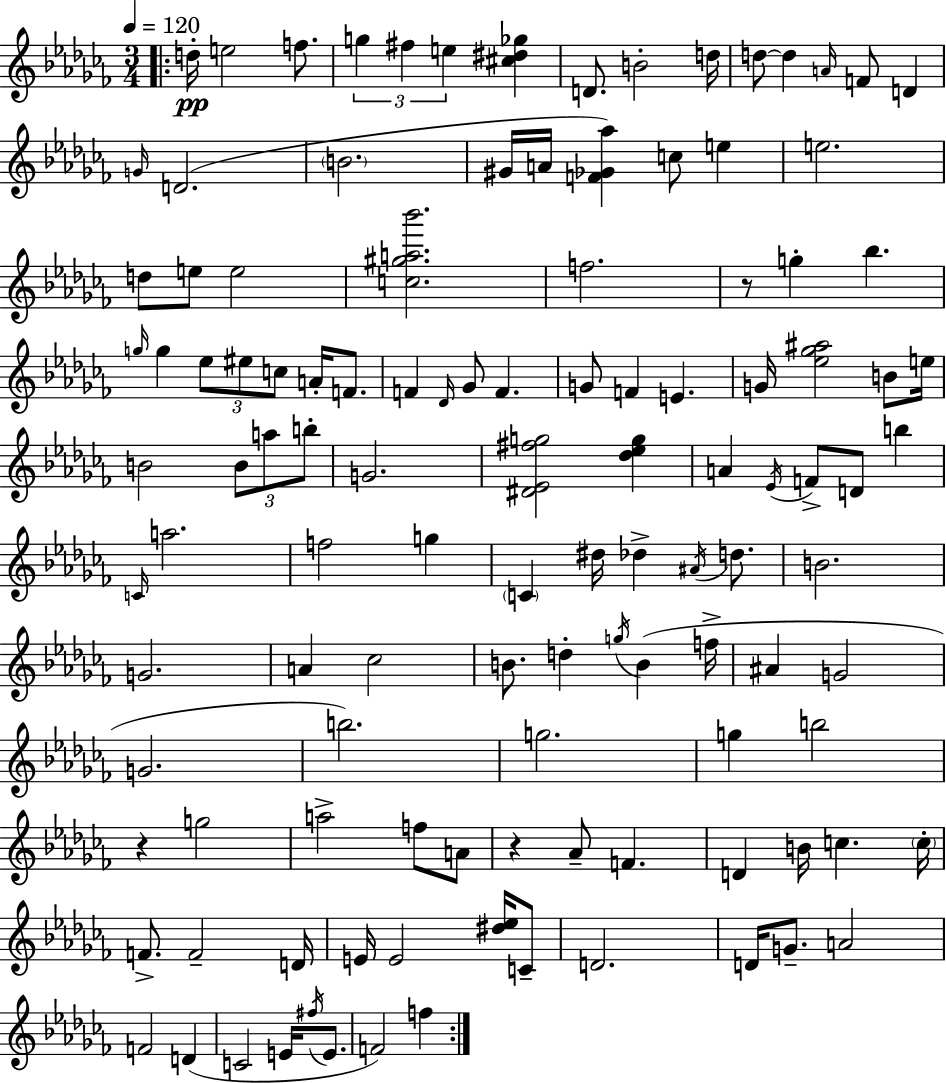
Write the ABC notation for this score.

X:1
T:
M:3/4
L:1/8
Q:1/4=120
K:Abm
|: !pp!.=d/2 =e4 =f3/2 | (3=g2 ^f2 =e2 [^c^d_g]2 | =D3/2 .=B4 =d/2 | =d- =d2 {=A/2} =F =D2 |
{=G/2} (=D6 | =B6 | ^G/2 =A/2 [=F_G_a]2) =c =e2 | =e6 |
=d =e =e4 | [=c^g=ab']6 | =f6 | z .=g2 b3 |
{=g/2} =g2 (3e ^e =c .=A/2 =F3/2 | =F2 {D/2} G =F3 | =G =F2 =E3 | =G/2 [e_g^a]4 =B =e/2 |
=B4 (3=B =a .=b | =G6 | [^DE^f=g]4 [_de=g]2 | =A2 {/E/2} !accent!=F =D =b2 |
{=C/2} =a6 | =f4 =g2 | =C2 ^d/2 !accent!_d2 {/^A/2} =d3/2 | =B6 |
=G6 | =A2 c4 | =B3/2 .=d2 {/=g/2} (=B2 !accent!=f/2 | ^A2 =G4 |
=G6 | =b6) | =g6 | =g2 =b4 |
z2 =g4 | !accent!=a4 =f =A | z2 !tenuto!A =F3 | =D2 =B/2 =c3 .=c/2 |
!accent!=F3/2 !tenuto!=F4 =D/2 | =E/2 =E4 [^d_e]/2 !tenuto!=C | =D6 | =D/2 !tenuto!=G3/2 =A4 |
=F4 (=D2 | =C4 =E/2 {/^f/2} =E3/2 | =F4) =f2 :|